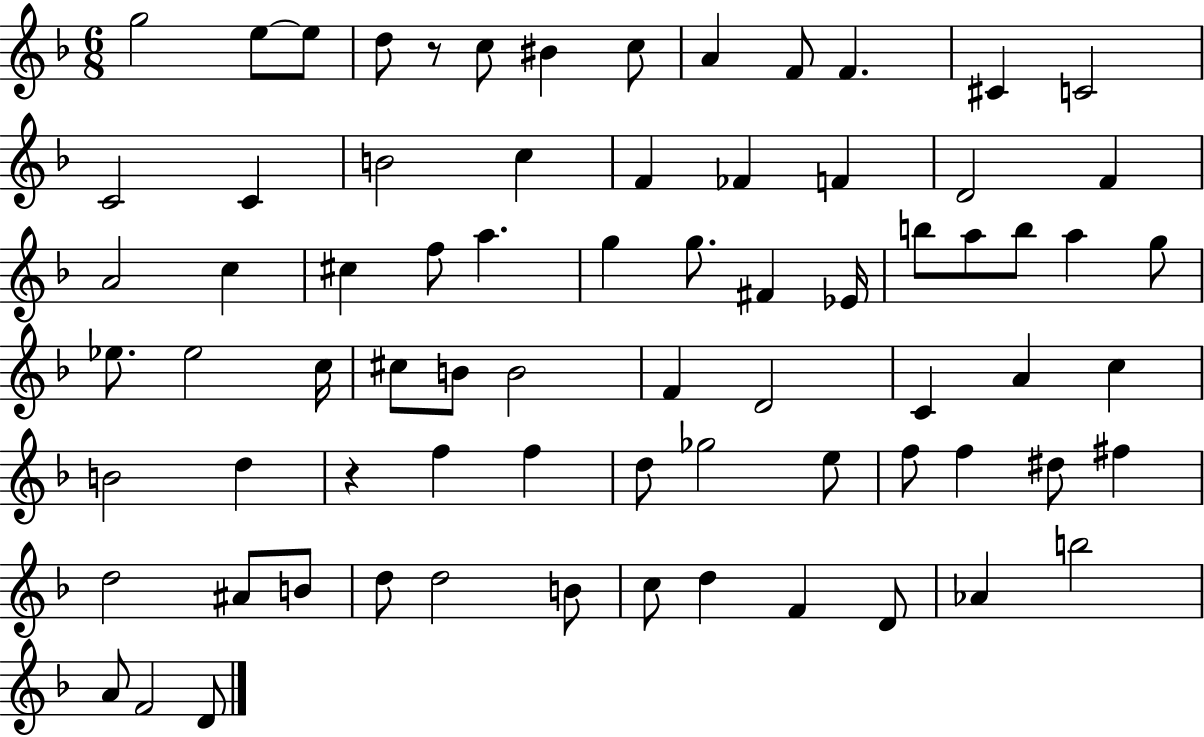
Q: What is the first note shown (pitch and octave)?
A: G5